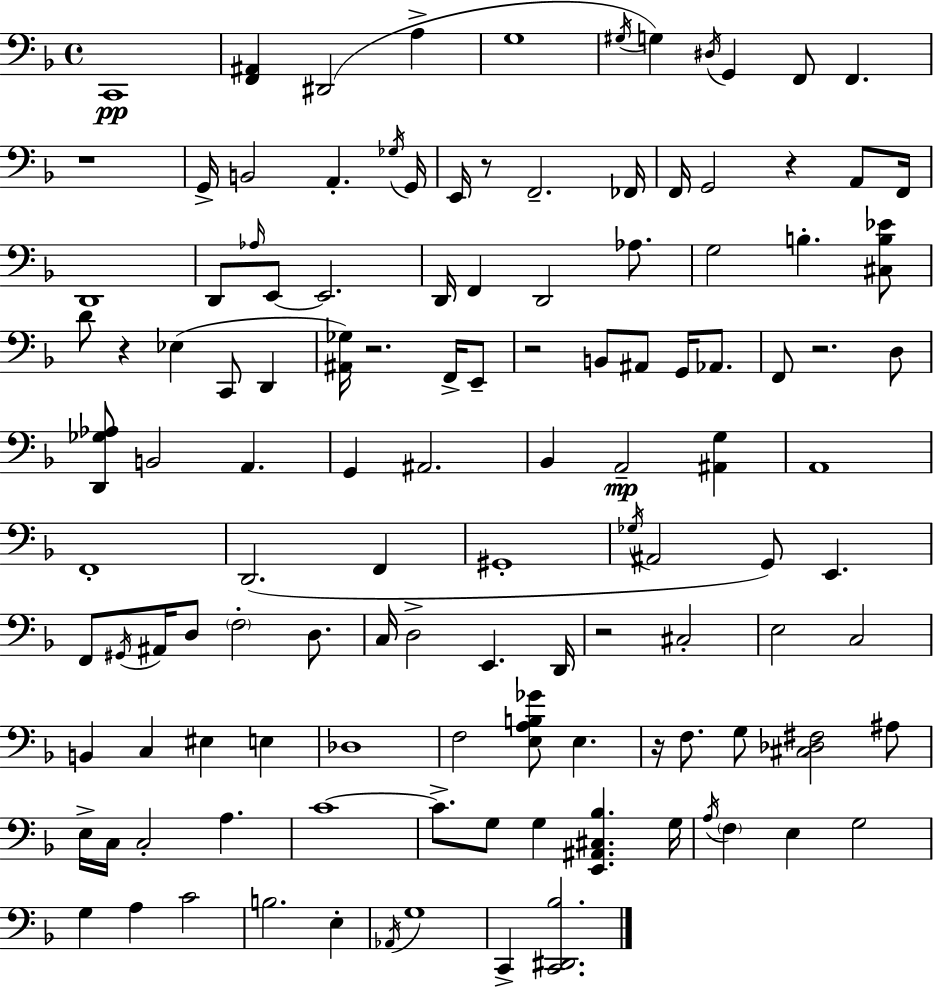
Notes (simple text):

C2/w [F2,A#2]/q D#2/h A3/q G3/w {G#3/s} G3/q {D#3/s} G2/q F2/e F2/q. R/w G2/s B2/h A2/q. {Gb3/s} G2/s E2/s R/e F2/h. Fb2/s F2/s G2/h R/q A2/e F2/s D2/w D2/e {Ab3/s} E2/e E2/h. D2/s F2/q D2/h Ab3/e. G3/h B3/q. [C#3,B3,Eb4]/e D4/e R/q Eb3/q C2/e D2/q [A#2,Gb3]/s R/h. F2/s E2/e R/h B2/e A#2/e G2/s Ab2/e. F2/e R/h. D3/e [D2,Gb3,Ab3]/e B2/h A2/q. G2/q A#2/h. Bb2/q A2/h [A#2,G3]/q A2/w F2/w D2/h. F2/q G#2/w {Gb3/s} A#2/h G2/e E2/q. F2/e {G#2/s} A#2/s D3/e F3/h D3/e. C3/s D3/h E2/q. D2/s R/h C#3/h E3/h C3/h B2/q C3/q E#3/q E3/q Db3/w F3/h [E3,A3,B3,Gb4]/e E3/q. R/s F3/e. G3/e [C#3,Db3,F#3]/h A#3/e E3/s C3/s C3/h A3/q. C4/w C4/e. G3/e G3/q [E2,A#2,C#3,Bb3]/q. G3/s {A3/s} F3/q E3/q G3/h G3/q A3/q C4/h B3/h. E3/q {Ab2/s} G3/w C2/q [C2,D#2,Bb3]/h.